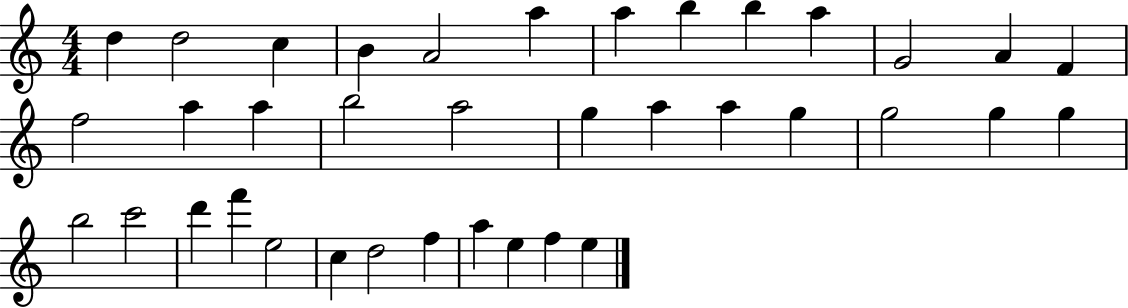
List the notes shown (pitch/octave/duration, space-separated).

D5/q D5/h C5/q B4/q A4/h A5/q A5/q B5/q B5/q A5/q G4/h A4/q F4/q F5/h A5/q A5/q B5/h A5/h G5/q A5/q A5/q G5/q G5/h G5/q G5/q B5/h C6/h D6/q F6/q E5/h C5/q D5/h F5/q A5/q E5/q F5/q E5/q